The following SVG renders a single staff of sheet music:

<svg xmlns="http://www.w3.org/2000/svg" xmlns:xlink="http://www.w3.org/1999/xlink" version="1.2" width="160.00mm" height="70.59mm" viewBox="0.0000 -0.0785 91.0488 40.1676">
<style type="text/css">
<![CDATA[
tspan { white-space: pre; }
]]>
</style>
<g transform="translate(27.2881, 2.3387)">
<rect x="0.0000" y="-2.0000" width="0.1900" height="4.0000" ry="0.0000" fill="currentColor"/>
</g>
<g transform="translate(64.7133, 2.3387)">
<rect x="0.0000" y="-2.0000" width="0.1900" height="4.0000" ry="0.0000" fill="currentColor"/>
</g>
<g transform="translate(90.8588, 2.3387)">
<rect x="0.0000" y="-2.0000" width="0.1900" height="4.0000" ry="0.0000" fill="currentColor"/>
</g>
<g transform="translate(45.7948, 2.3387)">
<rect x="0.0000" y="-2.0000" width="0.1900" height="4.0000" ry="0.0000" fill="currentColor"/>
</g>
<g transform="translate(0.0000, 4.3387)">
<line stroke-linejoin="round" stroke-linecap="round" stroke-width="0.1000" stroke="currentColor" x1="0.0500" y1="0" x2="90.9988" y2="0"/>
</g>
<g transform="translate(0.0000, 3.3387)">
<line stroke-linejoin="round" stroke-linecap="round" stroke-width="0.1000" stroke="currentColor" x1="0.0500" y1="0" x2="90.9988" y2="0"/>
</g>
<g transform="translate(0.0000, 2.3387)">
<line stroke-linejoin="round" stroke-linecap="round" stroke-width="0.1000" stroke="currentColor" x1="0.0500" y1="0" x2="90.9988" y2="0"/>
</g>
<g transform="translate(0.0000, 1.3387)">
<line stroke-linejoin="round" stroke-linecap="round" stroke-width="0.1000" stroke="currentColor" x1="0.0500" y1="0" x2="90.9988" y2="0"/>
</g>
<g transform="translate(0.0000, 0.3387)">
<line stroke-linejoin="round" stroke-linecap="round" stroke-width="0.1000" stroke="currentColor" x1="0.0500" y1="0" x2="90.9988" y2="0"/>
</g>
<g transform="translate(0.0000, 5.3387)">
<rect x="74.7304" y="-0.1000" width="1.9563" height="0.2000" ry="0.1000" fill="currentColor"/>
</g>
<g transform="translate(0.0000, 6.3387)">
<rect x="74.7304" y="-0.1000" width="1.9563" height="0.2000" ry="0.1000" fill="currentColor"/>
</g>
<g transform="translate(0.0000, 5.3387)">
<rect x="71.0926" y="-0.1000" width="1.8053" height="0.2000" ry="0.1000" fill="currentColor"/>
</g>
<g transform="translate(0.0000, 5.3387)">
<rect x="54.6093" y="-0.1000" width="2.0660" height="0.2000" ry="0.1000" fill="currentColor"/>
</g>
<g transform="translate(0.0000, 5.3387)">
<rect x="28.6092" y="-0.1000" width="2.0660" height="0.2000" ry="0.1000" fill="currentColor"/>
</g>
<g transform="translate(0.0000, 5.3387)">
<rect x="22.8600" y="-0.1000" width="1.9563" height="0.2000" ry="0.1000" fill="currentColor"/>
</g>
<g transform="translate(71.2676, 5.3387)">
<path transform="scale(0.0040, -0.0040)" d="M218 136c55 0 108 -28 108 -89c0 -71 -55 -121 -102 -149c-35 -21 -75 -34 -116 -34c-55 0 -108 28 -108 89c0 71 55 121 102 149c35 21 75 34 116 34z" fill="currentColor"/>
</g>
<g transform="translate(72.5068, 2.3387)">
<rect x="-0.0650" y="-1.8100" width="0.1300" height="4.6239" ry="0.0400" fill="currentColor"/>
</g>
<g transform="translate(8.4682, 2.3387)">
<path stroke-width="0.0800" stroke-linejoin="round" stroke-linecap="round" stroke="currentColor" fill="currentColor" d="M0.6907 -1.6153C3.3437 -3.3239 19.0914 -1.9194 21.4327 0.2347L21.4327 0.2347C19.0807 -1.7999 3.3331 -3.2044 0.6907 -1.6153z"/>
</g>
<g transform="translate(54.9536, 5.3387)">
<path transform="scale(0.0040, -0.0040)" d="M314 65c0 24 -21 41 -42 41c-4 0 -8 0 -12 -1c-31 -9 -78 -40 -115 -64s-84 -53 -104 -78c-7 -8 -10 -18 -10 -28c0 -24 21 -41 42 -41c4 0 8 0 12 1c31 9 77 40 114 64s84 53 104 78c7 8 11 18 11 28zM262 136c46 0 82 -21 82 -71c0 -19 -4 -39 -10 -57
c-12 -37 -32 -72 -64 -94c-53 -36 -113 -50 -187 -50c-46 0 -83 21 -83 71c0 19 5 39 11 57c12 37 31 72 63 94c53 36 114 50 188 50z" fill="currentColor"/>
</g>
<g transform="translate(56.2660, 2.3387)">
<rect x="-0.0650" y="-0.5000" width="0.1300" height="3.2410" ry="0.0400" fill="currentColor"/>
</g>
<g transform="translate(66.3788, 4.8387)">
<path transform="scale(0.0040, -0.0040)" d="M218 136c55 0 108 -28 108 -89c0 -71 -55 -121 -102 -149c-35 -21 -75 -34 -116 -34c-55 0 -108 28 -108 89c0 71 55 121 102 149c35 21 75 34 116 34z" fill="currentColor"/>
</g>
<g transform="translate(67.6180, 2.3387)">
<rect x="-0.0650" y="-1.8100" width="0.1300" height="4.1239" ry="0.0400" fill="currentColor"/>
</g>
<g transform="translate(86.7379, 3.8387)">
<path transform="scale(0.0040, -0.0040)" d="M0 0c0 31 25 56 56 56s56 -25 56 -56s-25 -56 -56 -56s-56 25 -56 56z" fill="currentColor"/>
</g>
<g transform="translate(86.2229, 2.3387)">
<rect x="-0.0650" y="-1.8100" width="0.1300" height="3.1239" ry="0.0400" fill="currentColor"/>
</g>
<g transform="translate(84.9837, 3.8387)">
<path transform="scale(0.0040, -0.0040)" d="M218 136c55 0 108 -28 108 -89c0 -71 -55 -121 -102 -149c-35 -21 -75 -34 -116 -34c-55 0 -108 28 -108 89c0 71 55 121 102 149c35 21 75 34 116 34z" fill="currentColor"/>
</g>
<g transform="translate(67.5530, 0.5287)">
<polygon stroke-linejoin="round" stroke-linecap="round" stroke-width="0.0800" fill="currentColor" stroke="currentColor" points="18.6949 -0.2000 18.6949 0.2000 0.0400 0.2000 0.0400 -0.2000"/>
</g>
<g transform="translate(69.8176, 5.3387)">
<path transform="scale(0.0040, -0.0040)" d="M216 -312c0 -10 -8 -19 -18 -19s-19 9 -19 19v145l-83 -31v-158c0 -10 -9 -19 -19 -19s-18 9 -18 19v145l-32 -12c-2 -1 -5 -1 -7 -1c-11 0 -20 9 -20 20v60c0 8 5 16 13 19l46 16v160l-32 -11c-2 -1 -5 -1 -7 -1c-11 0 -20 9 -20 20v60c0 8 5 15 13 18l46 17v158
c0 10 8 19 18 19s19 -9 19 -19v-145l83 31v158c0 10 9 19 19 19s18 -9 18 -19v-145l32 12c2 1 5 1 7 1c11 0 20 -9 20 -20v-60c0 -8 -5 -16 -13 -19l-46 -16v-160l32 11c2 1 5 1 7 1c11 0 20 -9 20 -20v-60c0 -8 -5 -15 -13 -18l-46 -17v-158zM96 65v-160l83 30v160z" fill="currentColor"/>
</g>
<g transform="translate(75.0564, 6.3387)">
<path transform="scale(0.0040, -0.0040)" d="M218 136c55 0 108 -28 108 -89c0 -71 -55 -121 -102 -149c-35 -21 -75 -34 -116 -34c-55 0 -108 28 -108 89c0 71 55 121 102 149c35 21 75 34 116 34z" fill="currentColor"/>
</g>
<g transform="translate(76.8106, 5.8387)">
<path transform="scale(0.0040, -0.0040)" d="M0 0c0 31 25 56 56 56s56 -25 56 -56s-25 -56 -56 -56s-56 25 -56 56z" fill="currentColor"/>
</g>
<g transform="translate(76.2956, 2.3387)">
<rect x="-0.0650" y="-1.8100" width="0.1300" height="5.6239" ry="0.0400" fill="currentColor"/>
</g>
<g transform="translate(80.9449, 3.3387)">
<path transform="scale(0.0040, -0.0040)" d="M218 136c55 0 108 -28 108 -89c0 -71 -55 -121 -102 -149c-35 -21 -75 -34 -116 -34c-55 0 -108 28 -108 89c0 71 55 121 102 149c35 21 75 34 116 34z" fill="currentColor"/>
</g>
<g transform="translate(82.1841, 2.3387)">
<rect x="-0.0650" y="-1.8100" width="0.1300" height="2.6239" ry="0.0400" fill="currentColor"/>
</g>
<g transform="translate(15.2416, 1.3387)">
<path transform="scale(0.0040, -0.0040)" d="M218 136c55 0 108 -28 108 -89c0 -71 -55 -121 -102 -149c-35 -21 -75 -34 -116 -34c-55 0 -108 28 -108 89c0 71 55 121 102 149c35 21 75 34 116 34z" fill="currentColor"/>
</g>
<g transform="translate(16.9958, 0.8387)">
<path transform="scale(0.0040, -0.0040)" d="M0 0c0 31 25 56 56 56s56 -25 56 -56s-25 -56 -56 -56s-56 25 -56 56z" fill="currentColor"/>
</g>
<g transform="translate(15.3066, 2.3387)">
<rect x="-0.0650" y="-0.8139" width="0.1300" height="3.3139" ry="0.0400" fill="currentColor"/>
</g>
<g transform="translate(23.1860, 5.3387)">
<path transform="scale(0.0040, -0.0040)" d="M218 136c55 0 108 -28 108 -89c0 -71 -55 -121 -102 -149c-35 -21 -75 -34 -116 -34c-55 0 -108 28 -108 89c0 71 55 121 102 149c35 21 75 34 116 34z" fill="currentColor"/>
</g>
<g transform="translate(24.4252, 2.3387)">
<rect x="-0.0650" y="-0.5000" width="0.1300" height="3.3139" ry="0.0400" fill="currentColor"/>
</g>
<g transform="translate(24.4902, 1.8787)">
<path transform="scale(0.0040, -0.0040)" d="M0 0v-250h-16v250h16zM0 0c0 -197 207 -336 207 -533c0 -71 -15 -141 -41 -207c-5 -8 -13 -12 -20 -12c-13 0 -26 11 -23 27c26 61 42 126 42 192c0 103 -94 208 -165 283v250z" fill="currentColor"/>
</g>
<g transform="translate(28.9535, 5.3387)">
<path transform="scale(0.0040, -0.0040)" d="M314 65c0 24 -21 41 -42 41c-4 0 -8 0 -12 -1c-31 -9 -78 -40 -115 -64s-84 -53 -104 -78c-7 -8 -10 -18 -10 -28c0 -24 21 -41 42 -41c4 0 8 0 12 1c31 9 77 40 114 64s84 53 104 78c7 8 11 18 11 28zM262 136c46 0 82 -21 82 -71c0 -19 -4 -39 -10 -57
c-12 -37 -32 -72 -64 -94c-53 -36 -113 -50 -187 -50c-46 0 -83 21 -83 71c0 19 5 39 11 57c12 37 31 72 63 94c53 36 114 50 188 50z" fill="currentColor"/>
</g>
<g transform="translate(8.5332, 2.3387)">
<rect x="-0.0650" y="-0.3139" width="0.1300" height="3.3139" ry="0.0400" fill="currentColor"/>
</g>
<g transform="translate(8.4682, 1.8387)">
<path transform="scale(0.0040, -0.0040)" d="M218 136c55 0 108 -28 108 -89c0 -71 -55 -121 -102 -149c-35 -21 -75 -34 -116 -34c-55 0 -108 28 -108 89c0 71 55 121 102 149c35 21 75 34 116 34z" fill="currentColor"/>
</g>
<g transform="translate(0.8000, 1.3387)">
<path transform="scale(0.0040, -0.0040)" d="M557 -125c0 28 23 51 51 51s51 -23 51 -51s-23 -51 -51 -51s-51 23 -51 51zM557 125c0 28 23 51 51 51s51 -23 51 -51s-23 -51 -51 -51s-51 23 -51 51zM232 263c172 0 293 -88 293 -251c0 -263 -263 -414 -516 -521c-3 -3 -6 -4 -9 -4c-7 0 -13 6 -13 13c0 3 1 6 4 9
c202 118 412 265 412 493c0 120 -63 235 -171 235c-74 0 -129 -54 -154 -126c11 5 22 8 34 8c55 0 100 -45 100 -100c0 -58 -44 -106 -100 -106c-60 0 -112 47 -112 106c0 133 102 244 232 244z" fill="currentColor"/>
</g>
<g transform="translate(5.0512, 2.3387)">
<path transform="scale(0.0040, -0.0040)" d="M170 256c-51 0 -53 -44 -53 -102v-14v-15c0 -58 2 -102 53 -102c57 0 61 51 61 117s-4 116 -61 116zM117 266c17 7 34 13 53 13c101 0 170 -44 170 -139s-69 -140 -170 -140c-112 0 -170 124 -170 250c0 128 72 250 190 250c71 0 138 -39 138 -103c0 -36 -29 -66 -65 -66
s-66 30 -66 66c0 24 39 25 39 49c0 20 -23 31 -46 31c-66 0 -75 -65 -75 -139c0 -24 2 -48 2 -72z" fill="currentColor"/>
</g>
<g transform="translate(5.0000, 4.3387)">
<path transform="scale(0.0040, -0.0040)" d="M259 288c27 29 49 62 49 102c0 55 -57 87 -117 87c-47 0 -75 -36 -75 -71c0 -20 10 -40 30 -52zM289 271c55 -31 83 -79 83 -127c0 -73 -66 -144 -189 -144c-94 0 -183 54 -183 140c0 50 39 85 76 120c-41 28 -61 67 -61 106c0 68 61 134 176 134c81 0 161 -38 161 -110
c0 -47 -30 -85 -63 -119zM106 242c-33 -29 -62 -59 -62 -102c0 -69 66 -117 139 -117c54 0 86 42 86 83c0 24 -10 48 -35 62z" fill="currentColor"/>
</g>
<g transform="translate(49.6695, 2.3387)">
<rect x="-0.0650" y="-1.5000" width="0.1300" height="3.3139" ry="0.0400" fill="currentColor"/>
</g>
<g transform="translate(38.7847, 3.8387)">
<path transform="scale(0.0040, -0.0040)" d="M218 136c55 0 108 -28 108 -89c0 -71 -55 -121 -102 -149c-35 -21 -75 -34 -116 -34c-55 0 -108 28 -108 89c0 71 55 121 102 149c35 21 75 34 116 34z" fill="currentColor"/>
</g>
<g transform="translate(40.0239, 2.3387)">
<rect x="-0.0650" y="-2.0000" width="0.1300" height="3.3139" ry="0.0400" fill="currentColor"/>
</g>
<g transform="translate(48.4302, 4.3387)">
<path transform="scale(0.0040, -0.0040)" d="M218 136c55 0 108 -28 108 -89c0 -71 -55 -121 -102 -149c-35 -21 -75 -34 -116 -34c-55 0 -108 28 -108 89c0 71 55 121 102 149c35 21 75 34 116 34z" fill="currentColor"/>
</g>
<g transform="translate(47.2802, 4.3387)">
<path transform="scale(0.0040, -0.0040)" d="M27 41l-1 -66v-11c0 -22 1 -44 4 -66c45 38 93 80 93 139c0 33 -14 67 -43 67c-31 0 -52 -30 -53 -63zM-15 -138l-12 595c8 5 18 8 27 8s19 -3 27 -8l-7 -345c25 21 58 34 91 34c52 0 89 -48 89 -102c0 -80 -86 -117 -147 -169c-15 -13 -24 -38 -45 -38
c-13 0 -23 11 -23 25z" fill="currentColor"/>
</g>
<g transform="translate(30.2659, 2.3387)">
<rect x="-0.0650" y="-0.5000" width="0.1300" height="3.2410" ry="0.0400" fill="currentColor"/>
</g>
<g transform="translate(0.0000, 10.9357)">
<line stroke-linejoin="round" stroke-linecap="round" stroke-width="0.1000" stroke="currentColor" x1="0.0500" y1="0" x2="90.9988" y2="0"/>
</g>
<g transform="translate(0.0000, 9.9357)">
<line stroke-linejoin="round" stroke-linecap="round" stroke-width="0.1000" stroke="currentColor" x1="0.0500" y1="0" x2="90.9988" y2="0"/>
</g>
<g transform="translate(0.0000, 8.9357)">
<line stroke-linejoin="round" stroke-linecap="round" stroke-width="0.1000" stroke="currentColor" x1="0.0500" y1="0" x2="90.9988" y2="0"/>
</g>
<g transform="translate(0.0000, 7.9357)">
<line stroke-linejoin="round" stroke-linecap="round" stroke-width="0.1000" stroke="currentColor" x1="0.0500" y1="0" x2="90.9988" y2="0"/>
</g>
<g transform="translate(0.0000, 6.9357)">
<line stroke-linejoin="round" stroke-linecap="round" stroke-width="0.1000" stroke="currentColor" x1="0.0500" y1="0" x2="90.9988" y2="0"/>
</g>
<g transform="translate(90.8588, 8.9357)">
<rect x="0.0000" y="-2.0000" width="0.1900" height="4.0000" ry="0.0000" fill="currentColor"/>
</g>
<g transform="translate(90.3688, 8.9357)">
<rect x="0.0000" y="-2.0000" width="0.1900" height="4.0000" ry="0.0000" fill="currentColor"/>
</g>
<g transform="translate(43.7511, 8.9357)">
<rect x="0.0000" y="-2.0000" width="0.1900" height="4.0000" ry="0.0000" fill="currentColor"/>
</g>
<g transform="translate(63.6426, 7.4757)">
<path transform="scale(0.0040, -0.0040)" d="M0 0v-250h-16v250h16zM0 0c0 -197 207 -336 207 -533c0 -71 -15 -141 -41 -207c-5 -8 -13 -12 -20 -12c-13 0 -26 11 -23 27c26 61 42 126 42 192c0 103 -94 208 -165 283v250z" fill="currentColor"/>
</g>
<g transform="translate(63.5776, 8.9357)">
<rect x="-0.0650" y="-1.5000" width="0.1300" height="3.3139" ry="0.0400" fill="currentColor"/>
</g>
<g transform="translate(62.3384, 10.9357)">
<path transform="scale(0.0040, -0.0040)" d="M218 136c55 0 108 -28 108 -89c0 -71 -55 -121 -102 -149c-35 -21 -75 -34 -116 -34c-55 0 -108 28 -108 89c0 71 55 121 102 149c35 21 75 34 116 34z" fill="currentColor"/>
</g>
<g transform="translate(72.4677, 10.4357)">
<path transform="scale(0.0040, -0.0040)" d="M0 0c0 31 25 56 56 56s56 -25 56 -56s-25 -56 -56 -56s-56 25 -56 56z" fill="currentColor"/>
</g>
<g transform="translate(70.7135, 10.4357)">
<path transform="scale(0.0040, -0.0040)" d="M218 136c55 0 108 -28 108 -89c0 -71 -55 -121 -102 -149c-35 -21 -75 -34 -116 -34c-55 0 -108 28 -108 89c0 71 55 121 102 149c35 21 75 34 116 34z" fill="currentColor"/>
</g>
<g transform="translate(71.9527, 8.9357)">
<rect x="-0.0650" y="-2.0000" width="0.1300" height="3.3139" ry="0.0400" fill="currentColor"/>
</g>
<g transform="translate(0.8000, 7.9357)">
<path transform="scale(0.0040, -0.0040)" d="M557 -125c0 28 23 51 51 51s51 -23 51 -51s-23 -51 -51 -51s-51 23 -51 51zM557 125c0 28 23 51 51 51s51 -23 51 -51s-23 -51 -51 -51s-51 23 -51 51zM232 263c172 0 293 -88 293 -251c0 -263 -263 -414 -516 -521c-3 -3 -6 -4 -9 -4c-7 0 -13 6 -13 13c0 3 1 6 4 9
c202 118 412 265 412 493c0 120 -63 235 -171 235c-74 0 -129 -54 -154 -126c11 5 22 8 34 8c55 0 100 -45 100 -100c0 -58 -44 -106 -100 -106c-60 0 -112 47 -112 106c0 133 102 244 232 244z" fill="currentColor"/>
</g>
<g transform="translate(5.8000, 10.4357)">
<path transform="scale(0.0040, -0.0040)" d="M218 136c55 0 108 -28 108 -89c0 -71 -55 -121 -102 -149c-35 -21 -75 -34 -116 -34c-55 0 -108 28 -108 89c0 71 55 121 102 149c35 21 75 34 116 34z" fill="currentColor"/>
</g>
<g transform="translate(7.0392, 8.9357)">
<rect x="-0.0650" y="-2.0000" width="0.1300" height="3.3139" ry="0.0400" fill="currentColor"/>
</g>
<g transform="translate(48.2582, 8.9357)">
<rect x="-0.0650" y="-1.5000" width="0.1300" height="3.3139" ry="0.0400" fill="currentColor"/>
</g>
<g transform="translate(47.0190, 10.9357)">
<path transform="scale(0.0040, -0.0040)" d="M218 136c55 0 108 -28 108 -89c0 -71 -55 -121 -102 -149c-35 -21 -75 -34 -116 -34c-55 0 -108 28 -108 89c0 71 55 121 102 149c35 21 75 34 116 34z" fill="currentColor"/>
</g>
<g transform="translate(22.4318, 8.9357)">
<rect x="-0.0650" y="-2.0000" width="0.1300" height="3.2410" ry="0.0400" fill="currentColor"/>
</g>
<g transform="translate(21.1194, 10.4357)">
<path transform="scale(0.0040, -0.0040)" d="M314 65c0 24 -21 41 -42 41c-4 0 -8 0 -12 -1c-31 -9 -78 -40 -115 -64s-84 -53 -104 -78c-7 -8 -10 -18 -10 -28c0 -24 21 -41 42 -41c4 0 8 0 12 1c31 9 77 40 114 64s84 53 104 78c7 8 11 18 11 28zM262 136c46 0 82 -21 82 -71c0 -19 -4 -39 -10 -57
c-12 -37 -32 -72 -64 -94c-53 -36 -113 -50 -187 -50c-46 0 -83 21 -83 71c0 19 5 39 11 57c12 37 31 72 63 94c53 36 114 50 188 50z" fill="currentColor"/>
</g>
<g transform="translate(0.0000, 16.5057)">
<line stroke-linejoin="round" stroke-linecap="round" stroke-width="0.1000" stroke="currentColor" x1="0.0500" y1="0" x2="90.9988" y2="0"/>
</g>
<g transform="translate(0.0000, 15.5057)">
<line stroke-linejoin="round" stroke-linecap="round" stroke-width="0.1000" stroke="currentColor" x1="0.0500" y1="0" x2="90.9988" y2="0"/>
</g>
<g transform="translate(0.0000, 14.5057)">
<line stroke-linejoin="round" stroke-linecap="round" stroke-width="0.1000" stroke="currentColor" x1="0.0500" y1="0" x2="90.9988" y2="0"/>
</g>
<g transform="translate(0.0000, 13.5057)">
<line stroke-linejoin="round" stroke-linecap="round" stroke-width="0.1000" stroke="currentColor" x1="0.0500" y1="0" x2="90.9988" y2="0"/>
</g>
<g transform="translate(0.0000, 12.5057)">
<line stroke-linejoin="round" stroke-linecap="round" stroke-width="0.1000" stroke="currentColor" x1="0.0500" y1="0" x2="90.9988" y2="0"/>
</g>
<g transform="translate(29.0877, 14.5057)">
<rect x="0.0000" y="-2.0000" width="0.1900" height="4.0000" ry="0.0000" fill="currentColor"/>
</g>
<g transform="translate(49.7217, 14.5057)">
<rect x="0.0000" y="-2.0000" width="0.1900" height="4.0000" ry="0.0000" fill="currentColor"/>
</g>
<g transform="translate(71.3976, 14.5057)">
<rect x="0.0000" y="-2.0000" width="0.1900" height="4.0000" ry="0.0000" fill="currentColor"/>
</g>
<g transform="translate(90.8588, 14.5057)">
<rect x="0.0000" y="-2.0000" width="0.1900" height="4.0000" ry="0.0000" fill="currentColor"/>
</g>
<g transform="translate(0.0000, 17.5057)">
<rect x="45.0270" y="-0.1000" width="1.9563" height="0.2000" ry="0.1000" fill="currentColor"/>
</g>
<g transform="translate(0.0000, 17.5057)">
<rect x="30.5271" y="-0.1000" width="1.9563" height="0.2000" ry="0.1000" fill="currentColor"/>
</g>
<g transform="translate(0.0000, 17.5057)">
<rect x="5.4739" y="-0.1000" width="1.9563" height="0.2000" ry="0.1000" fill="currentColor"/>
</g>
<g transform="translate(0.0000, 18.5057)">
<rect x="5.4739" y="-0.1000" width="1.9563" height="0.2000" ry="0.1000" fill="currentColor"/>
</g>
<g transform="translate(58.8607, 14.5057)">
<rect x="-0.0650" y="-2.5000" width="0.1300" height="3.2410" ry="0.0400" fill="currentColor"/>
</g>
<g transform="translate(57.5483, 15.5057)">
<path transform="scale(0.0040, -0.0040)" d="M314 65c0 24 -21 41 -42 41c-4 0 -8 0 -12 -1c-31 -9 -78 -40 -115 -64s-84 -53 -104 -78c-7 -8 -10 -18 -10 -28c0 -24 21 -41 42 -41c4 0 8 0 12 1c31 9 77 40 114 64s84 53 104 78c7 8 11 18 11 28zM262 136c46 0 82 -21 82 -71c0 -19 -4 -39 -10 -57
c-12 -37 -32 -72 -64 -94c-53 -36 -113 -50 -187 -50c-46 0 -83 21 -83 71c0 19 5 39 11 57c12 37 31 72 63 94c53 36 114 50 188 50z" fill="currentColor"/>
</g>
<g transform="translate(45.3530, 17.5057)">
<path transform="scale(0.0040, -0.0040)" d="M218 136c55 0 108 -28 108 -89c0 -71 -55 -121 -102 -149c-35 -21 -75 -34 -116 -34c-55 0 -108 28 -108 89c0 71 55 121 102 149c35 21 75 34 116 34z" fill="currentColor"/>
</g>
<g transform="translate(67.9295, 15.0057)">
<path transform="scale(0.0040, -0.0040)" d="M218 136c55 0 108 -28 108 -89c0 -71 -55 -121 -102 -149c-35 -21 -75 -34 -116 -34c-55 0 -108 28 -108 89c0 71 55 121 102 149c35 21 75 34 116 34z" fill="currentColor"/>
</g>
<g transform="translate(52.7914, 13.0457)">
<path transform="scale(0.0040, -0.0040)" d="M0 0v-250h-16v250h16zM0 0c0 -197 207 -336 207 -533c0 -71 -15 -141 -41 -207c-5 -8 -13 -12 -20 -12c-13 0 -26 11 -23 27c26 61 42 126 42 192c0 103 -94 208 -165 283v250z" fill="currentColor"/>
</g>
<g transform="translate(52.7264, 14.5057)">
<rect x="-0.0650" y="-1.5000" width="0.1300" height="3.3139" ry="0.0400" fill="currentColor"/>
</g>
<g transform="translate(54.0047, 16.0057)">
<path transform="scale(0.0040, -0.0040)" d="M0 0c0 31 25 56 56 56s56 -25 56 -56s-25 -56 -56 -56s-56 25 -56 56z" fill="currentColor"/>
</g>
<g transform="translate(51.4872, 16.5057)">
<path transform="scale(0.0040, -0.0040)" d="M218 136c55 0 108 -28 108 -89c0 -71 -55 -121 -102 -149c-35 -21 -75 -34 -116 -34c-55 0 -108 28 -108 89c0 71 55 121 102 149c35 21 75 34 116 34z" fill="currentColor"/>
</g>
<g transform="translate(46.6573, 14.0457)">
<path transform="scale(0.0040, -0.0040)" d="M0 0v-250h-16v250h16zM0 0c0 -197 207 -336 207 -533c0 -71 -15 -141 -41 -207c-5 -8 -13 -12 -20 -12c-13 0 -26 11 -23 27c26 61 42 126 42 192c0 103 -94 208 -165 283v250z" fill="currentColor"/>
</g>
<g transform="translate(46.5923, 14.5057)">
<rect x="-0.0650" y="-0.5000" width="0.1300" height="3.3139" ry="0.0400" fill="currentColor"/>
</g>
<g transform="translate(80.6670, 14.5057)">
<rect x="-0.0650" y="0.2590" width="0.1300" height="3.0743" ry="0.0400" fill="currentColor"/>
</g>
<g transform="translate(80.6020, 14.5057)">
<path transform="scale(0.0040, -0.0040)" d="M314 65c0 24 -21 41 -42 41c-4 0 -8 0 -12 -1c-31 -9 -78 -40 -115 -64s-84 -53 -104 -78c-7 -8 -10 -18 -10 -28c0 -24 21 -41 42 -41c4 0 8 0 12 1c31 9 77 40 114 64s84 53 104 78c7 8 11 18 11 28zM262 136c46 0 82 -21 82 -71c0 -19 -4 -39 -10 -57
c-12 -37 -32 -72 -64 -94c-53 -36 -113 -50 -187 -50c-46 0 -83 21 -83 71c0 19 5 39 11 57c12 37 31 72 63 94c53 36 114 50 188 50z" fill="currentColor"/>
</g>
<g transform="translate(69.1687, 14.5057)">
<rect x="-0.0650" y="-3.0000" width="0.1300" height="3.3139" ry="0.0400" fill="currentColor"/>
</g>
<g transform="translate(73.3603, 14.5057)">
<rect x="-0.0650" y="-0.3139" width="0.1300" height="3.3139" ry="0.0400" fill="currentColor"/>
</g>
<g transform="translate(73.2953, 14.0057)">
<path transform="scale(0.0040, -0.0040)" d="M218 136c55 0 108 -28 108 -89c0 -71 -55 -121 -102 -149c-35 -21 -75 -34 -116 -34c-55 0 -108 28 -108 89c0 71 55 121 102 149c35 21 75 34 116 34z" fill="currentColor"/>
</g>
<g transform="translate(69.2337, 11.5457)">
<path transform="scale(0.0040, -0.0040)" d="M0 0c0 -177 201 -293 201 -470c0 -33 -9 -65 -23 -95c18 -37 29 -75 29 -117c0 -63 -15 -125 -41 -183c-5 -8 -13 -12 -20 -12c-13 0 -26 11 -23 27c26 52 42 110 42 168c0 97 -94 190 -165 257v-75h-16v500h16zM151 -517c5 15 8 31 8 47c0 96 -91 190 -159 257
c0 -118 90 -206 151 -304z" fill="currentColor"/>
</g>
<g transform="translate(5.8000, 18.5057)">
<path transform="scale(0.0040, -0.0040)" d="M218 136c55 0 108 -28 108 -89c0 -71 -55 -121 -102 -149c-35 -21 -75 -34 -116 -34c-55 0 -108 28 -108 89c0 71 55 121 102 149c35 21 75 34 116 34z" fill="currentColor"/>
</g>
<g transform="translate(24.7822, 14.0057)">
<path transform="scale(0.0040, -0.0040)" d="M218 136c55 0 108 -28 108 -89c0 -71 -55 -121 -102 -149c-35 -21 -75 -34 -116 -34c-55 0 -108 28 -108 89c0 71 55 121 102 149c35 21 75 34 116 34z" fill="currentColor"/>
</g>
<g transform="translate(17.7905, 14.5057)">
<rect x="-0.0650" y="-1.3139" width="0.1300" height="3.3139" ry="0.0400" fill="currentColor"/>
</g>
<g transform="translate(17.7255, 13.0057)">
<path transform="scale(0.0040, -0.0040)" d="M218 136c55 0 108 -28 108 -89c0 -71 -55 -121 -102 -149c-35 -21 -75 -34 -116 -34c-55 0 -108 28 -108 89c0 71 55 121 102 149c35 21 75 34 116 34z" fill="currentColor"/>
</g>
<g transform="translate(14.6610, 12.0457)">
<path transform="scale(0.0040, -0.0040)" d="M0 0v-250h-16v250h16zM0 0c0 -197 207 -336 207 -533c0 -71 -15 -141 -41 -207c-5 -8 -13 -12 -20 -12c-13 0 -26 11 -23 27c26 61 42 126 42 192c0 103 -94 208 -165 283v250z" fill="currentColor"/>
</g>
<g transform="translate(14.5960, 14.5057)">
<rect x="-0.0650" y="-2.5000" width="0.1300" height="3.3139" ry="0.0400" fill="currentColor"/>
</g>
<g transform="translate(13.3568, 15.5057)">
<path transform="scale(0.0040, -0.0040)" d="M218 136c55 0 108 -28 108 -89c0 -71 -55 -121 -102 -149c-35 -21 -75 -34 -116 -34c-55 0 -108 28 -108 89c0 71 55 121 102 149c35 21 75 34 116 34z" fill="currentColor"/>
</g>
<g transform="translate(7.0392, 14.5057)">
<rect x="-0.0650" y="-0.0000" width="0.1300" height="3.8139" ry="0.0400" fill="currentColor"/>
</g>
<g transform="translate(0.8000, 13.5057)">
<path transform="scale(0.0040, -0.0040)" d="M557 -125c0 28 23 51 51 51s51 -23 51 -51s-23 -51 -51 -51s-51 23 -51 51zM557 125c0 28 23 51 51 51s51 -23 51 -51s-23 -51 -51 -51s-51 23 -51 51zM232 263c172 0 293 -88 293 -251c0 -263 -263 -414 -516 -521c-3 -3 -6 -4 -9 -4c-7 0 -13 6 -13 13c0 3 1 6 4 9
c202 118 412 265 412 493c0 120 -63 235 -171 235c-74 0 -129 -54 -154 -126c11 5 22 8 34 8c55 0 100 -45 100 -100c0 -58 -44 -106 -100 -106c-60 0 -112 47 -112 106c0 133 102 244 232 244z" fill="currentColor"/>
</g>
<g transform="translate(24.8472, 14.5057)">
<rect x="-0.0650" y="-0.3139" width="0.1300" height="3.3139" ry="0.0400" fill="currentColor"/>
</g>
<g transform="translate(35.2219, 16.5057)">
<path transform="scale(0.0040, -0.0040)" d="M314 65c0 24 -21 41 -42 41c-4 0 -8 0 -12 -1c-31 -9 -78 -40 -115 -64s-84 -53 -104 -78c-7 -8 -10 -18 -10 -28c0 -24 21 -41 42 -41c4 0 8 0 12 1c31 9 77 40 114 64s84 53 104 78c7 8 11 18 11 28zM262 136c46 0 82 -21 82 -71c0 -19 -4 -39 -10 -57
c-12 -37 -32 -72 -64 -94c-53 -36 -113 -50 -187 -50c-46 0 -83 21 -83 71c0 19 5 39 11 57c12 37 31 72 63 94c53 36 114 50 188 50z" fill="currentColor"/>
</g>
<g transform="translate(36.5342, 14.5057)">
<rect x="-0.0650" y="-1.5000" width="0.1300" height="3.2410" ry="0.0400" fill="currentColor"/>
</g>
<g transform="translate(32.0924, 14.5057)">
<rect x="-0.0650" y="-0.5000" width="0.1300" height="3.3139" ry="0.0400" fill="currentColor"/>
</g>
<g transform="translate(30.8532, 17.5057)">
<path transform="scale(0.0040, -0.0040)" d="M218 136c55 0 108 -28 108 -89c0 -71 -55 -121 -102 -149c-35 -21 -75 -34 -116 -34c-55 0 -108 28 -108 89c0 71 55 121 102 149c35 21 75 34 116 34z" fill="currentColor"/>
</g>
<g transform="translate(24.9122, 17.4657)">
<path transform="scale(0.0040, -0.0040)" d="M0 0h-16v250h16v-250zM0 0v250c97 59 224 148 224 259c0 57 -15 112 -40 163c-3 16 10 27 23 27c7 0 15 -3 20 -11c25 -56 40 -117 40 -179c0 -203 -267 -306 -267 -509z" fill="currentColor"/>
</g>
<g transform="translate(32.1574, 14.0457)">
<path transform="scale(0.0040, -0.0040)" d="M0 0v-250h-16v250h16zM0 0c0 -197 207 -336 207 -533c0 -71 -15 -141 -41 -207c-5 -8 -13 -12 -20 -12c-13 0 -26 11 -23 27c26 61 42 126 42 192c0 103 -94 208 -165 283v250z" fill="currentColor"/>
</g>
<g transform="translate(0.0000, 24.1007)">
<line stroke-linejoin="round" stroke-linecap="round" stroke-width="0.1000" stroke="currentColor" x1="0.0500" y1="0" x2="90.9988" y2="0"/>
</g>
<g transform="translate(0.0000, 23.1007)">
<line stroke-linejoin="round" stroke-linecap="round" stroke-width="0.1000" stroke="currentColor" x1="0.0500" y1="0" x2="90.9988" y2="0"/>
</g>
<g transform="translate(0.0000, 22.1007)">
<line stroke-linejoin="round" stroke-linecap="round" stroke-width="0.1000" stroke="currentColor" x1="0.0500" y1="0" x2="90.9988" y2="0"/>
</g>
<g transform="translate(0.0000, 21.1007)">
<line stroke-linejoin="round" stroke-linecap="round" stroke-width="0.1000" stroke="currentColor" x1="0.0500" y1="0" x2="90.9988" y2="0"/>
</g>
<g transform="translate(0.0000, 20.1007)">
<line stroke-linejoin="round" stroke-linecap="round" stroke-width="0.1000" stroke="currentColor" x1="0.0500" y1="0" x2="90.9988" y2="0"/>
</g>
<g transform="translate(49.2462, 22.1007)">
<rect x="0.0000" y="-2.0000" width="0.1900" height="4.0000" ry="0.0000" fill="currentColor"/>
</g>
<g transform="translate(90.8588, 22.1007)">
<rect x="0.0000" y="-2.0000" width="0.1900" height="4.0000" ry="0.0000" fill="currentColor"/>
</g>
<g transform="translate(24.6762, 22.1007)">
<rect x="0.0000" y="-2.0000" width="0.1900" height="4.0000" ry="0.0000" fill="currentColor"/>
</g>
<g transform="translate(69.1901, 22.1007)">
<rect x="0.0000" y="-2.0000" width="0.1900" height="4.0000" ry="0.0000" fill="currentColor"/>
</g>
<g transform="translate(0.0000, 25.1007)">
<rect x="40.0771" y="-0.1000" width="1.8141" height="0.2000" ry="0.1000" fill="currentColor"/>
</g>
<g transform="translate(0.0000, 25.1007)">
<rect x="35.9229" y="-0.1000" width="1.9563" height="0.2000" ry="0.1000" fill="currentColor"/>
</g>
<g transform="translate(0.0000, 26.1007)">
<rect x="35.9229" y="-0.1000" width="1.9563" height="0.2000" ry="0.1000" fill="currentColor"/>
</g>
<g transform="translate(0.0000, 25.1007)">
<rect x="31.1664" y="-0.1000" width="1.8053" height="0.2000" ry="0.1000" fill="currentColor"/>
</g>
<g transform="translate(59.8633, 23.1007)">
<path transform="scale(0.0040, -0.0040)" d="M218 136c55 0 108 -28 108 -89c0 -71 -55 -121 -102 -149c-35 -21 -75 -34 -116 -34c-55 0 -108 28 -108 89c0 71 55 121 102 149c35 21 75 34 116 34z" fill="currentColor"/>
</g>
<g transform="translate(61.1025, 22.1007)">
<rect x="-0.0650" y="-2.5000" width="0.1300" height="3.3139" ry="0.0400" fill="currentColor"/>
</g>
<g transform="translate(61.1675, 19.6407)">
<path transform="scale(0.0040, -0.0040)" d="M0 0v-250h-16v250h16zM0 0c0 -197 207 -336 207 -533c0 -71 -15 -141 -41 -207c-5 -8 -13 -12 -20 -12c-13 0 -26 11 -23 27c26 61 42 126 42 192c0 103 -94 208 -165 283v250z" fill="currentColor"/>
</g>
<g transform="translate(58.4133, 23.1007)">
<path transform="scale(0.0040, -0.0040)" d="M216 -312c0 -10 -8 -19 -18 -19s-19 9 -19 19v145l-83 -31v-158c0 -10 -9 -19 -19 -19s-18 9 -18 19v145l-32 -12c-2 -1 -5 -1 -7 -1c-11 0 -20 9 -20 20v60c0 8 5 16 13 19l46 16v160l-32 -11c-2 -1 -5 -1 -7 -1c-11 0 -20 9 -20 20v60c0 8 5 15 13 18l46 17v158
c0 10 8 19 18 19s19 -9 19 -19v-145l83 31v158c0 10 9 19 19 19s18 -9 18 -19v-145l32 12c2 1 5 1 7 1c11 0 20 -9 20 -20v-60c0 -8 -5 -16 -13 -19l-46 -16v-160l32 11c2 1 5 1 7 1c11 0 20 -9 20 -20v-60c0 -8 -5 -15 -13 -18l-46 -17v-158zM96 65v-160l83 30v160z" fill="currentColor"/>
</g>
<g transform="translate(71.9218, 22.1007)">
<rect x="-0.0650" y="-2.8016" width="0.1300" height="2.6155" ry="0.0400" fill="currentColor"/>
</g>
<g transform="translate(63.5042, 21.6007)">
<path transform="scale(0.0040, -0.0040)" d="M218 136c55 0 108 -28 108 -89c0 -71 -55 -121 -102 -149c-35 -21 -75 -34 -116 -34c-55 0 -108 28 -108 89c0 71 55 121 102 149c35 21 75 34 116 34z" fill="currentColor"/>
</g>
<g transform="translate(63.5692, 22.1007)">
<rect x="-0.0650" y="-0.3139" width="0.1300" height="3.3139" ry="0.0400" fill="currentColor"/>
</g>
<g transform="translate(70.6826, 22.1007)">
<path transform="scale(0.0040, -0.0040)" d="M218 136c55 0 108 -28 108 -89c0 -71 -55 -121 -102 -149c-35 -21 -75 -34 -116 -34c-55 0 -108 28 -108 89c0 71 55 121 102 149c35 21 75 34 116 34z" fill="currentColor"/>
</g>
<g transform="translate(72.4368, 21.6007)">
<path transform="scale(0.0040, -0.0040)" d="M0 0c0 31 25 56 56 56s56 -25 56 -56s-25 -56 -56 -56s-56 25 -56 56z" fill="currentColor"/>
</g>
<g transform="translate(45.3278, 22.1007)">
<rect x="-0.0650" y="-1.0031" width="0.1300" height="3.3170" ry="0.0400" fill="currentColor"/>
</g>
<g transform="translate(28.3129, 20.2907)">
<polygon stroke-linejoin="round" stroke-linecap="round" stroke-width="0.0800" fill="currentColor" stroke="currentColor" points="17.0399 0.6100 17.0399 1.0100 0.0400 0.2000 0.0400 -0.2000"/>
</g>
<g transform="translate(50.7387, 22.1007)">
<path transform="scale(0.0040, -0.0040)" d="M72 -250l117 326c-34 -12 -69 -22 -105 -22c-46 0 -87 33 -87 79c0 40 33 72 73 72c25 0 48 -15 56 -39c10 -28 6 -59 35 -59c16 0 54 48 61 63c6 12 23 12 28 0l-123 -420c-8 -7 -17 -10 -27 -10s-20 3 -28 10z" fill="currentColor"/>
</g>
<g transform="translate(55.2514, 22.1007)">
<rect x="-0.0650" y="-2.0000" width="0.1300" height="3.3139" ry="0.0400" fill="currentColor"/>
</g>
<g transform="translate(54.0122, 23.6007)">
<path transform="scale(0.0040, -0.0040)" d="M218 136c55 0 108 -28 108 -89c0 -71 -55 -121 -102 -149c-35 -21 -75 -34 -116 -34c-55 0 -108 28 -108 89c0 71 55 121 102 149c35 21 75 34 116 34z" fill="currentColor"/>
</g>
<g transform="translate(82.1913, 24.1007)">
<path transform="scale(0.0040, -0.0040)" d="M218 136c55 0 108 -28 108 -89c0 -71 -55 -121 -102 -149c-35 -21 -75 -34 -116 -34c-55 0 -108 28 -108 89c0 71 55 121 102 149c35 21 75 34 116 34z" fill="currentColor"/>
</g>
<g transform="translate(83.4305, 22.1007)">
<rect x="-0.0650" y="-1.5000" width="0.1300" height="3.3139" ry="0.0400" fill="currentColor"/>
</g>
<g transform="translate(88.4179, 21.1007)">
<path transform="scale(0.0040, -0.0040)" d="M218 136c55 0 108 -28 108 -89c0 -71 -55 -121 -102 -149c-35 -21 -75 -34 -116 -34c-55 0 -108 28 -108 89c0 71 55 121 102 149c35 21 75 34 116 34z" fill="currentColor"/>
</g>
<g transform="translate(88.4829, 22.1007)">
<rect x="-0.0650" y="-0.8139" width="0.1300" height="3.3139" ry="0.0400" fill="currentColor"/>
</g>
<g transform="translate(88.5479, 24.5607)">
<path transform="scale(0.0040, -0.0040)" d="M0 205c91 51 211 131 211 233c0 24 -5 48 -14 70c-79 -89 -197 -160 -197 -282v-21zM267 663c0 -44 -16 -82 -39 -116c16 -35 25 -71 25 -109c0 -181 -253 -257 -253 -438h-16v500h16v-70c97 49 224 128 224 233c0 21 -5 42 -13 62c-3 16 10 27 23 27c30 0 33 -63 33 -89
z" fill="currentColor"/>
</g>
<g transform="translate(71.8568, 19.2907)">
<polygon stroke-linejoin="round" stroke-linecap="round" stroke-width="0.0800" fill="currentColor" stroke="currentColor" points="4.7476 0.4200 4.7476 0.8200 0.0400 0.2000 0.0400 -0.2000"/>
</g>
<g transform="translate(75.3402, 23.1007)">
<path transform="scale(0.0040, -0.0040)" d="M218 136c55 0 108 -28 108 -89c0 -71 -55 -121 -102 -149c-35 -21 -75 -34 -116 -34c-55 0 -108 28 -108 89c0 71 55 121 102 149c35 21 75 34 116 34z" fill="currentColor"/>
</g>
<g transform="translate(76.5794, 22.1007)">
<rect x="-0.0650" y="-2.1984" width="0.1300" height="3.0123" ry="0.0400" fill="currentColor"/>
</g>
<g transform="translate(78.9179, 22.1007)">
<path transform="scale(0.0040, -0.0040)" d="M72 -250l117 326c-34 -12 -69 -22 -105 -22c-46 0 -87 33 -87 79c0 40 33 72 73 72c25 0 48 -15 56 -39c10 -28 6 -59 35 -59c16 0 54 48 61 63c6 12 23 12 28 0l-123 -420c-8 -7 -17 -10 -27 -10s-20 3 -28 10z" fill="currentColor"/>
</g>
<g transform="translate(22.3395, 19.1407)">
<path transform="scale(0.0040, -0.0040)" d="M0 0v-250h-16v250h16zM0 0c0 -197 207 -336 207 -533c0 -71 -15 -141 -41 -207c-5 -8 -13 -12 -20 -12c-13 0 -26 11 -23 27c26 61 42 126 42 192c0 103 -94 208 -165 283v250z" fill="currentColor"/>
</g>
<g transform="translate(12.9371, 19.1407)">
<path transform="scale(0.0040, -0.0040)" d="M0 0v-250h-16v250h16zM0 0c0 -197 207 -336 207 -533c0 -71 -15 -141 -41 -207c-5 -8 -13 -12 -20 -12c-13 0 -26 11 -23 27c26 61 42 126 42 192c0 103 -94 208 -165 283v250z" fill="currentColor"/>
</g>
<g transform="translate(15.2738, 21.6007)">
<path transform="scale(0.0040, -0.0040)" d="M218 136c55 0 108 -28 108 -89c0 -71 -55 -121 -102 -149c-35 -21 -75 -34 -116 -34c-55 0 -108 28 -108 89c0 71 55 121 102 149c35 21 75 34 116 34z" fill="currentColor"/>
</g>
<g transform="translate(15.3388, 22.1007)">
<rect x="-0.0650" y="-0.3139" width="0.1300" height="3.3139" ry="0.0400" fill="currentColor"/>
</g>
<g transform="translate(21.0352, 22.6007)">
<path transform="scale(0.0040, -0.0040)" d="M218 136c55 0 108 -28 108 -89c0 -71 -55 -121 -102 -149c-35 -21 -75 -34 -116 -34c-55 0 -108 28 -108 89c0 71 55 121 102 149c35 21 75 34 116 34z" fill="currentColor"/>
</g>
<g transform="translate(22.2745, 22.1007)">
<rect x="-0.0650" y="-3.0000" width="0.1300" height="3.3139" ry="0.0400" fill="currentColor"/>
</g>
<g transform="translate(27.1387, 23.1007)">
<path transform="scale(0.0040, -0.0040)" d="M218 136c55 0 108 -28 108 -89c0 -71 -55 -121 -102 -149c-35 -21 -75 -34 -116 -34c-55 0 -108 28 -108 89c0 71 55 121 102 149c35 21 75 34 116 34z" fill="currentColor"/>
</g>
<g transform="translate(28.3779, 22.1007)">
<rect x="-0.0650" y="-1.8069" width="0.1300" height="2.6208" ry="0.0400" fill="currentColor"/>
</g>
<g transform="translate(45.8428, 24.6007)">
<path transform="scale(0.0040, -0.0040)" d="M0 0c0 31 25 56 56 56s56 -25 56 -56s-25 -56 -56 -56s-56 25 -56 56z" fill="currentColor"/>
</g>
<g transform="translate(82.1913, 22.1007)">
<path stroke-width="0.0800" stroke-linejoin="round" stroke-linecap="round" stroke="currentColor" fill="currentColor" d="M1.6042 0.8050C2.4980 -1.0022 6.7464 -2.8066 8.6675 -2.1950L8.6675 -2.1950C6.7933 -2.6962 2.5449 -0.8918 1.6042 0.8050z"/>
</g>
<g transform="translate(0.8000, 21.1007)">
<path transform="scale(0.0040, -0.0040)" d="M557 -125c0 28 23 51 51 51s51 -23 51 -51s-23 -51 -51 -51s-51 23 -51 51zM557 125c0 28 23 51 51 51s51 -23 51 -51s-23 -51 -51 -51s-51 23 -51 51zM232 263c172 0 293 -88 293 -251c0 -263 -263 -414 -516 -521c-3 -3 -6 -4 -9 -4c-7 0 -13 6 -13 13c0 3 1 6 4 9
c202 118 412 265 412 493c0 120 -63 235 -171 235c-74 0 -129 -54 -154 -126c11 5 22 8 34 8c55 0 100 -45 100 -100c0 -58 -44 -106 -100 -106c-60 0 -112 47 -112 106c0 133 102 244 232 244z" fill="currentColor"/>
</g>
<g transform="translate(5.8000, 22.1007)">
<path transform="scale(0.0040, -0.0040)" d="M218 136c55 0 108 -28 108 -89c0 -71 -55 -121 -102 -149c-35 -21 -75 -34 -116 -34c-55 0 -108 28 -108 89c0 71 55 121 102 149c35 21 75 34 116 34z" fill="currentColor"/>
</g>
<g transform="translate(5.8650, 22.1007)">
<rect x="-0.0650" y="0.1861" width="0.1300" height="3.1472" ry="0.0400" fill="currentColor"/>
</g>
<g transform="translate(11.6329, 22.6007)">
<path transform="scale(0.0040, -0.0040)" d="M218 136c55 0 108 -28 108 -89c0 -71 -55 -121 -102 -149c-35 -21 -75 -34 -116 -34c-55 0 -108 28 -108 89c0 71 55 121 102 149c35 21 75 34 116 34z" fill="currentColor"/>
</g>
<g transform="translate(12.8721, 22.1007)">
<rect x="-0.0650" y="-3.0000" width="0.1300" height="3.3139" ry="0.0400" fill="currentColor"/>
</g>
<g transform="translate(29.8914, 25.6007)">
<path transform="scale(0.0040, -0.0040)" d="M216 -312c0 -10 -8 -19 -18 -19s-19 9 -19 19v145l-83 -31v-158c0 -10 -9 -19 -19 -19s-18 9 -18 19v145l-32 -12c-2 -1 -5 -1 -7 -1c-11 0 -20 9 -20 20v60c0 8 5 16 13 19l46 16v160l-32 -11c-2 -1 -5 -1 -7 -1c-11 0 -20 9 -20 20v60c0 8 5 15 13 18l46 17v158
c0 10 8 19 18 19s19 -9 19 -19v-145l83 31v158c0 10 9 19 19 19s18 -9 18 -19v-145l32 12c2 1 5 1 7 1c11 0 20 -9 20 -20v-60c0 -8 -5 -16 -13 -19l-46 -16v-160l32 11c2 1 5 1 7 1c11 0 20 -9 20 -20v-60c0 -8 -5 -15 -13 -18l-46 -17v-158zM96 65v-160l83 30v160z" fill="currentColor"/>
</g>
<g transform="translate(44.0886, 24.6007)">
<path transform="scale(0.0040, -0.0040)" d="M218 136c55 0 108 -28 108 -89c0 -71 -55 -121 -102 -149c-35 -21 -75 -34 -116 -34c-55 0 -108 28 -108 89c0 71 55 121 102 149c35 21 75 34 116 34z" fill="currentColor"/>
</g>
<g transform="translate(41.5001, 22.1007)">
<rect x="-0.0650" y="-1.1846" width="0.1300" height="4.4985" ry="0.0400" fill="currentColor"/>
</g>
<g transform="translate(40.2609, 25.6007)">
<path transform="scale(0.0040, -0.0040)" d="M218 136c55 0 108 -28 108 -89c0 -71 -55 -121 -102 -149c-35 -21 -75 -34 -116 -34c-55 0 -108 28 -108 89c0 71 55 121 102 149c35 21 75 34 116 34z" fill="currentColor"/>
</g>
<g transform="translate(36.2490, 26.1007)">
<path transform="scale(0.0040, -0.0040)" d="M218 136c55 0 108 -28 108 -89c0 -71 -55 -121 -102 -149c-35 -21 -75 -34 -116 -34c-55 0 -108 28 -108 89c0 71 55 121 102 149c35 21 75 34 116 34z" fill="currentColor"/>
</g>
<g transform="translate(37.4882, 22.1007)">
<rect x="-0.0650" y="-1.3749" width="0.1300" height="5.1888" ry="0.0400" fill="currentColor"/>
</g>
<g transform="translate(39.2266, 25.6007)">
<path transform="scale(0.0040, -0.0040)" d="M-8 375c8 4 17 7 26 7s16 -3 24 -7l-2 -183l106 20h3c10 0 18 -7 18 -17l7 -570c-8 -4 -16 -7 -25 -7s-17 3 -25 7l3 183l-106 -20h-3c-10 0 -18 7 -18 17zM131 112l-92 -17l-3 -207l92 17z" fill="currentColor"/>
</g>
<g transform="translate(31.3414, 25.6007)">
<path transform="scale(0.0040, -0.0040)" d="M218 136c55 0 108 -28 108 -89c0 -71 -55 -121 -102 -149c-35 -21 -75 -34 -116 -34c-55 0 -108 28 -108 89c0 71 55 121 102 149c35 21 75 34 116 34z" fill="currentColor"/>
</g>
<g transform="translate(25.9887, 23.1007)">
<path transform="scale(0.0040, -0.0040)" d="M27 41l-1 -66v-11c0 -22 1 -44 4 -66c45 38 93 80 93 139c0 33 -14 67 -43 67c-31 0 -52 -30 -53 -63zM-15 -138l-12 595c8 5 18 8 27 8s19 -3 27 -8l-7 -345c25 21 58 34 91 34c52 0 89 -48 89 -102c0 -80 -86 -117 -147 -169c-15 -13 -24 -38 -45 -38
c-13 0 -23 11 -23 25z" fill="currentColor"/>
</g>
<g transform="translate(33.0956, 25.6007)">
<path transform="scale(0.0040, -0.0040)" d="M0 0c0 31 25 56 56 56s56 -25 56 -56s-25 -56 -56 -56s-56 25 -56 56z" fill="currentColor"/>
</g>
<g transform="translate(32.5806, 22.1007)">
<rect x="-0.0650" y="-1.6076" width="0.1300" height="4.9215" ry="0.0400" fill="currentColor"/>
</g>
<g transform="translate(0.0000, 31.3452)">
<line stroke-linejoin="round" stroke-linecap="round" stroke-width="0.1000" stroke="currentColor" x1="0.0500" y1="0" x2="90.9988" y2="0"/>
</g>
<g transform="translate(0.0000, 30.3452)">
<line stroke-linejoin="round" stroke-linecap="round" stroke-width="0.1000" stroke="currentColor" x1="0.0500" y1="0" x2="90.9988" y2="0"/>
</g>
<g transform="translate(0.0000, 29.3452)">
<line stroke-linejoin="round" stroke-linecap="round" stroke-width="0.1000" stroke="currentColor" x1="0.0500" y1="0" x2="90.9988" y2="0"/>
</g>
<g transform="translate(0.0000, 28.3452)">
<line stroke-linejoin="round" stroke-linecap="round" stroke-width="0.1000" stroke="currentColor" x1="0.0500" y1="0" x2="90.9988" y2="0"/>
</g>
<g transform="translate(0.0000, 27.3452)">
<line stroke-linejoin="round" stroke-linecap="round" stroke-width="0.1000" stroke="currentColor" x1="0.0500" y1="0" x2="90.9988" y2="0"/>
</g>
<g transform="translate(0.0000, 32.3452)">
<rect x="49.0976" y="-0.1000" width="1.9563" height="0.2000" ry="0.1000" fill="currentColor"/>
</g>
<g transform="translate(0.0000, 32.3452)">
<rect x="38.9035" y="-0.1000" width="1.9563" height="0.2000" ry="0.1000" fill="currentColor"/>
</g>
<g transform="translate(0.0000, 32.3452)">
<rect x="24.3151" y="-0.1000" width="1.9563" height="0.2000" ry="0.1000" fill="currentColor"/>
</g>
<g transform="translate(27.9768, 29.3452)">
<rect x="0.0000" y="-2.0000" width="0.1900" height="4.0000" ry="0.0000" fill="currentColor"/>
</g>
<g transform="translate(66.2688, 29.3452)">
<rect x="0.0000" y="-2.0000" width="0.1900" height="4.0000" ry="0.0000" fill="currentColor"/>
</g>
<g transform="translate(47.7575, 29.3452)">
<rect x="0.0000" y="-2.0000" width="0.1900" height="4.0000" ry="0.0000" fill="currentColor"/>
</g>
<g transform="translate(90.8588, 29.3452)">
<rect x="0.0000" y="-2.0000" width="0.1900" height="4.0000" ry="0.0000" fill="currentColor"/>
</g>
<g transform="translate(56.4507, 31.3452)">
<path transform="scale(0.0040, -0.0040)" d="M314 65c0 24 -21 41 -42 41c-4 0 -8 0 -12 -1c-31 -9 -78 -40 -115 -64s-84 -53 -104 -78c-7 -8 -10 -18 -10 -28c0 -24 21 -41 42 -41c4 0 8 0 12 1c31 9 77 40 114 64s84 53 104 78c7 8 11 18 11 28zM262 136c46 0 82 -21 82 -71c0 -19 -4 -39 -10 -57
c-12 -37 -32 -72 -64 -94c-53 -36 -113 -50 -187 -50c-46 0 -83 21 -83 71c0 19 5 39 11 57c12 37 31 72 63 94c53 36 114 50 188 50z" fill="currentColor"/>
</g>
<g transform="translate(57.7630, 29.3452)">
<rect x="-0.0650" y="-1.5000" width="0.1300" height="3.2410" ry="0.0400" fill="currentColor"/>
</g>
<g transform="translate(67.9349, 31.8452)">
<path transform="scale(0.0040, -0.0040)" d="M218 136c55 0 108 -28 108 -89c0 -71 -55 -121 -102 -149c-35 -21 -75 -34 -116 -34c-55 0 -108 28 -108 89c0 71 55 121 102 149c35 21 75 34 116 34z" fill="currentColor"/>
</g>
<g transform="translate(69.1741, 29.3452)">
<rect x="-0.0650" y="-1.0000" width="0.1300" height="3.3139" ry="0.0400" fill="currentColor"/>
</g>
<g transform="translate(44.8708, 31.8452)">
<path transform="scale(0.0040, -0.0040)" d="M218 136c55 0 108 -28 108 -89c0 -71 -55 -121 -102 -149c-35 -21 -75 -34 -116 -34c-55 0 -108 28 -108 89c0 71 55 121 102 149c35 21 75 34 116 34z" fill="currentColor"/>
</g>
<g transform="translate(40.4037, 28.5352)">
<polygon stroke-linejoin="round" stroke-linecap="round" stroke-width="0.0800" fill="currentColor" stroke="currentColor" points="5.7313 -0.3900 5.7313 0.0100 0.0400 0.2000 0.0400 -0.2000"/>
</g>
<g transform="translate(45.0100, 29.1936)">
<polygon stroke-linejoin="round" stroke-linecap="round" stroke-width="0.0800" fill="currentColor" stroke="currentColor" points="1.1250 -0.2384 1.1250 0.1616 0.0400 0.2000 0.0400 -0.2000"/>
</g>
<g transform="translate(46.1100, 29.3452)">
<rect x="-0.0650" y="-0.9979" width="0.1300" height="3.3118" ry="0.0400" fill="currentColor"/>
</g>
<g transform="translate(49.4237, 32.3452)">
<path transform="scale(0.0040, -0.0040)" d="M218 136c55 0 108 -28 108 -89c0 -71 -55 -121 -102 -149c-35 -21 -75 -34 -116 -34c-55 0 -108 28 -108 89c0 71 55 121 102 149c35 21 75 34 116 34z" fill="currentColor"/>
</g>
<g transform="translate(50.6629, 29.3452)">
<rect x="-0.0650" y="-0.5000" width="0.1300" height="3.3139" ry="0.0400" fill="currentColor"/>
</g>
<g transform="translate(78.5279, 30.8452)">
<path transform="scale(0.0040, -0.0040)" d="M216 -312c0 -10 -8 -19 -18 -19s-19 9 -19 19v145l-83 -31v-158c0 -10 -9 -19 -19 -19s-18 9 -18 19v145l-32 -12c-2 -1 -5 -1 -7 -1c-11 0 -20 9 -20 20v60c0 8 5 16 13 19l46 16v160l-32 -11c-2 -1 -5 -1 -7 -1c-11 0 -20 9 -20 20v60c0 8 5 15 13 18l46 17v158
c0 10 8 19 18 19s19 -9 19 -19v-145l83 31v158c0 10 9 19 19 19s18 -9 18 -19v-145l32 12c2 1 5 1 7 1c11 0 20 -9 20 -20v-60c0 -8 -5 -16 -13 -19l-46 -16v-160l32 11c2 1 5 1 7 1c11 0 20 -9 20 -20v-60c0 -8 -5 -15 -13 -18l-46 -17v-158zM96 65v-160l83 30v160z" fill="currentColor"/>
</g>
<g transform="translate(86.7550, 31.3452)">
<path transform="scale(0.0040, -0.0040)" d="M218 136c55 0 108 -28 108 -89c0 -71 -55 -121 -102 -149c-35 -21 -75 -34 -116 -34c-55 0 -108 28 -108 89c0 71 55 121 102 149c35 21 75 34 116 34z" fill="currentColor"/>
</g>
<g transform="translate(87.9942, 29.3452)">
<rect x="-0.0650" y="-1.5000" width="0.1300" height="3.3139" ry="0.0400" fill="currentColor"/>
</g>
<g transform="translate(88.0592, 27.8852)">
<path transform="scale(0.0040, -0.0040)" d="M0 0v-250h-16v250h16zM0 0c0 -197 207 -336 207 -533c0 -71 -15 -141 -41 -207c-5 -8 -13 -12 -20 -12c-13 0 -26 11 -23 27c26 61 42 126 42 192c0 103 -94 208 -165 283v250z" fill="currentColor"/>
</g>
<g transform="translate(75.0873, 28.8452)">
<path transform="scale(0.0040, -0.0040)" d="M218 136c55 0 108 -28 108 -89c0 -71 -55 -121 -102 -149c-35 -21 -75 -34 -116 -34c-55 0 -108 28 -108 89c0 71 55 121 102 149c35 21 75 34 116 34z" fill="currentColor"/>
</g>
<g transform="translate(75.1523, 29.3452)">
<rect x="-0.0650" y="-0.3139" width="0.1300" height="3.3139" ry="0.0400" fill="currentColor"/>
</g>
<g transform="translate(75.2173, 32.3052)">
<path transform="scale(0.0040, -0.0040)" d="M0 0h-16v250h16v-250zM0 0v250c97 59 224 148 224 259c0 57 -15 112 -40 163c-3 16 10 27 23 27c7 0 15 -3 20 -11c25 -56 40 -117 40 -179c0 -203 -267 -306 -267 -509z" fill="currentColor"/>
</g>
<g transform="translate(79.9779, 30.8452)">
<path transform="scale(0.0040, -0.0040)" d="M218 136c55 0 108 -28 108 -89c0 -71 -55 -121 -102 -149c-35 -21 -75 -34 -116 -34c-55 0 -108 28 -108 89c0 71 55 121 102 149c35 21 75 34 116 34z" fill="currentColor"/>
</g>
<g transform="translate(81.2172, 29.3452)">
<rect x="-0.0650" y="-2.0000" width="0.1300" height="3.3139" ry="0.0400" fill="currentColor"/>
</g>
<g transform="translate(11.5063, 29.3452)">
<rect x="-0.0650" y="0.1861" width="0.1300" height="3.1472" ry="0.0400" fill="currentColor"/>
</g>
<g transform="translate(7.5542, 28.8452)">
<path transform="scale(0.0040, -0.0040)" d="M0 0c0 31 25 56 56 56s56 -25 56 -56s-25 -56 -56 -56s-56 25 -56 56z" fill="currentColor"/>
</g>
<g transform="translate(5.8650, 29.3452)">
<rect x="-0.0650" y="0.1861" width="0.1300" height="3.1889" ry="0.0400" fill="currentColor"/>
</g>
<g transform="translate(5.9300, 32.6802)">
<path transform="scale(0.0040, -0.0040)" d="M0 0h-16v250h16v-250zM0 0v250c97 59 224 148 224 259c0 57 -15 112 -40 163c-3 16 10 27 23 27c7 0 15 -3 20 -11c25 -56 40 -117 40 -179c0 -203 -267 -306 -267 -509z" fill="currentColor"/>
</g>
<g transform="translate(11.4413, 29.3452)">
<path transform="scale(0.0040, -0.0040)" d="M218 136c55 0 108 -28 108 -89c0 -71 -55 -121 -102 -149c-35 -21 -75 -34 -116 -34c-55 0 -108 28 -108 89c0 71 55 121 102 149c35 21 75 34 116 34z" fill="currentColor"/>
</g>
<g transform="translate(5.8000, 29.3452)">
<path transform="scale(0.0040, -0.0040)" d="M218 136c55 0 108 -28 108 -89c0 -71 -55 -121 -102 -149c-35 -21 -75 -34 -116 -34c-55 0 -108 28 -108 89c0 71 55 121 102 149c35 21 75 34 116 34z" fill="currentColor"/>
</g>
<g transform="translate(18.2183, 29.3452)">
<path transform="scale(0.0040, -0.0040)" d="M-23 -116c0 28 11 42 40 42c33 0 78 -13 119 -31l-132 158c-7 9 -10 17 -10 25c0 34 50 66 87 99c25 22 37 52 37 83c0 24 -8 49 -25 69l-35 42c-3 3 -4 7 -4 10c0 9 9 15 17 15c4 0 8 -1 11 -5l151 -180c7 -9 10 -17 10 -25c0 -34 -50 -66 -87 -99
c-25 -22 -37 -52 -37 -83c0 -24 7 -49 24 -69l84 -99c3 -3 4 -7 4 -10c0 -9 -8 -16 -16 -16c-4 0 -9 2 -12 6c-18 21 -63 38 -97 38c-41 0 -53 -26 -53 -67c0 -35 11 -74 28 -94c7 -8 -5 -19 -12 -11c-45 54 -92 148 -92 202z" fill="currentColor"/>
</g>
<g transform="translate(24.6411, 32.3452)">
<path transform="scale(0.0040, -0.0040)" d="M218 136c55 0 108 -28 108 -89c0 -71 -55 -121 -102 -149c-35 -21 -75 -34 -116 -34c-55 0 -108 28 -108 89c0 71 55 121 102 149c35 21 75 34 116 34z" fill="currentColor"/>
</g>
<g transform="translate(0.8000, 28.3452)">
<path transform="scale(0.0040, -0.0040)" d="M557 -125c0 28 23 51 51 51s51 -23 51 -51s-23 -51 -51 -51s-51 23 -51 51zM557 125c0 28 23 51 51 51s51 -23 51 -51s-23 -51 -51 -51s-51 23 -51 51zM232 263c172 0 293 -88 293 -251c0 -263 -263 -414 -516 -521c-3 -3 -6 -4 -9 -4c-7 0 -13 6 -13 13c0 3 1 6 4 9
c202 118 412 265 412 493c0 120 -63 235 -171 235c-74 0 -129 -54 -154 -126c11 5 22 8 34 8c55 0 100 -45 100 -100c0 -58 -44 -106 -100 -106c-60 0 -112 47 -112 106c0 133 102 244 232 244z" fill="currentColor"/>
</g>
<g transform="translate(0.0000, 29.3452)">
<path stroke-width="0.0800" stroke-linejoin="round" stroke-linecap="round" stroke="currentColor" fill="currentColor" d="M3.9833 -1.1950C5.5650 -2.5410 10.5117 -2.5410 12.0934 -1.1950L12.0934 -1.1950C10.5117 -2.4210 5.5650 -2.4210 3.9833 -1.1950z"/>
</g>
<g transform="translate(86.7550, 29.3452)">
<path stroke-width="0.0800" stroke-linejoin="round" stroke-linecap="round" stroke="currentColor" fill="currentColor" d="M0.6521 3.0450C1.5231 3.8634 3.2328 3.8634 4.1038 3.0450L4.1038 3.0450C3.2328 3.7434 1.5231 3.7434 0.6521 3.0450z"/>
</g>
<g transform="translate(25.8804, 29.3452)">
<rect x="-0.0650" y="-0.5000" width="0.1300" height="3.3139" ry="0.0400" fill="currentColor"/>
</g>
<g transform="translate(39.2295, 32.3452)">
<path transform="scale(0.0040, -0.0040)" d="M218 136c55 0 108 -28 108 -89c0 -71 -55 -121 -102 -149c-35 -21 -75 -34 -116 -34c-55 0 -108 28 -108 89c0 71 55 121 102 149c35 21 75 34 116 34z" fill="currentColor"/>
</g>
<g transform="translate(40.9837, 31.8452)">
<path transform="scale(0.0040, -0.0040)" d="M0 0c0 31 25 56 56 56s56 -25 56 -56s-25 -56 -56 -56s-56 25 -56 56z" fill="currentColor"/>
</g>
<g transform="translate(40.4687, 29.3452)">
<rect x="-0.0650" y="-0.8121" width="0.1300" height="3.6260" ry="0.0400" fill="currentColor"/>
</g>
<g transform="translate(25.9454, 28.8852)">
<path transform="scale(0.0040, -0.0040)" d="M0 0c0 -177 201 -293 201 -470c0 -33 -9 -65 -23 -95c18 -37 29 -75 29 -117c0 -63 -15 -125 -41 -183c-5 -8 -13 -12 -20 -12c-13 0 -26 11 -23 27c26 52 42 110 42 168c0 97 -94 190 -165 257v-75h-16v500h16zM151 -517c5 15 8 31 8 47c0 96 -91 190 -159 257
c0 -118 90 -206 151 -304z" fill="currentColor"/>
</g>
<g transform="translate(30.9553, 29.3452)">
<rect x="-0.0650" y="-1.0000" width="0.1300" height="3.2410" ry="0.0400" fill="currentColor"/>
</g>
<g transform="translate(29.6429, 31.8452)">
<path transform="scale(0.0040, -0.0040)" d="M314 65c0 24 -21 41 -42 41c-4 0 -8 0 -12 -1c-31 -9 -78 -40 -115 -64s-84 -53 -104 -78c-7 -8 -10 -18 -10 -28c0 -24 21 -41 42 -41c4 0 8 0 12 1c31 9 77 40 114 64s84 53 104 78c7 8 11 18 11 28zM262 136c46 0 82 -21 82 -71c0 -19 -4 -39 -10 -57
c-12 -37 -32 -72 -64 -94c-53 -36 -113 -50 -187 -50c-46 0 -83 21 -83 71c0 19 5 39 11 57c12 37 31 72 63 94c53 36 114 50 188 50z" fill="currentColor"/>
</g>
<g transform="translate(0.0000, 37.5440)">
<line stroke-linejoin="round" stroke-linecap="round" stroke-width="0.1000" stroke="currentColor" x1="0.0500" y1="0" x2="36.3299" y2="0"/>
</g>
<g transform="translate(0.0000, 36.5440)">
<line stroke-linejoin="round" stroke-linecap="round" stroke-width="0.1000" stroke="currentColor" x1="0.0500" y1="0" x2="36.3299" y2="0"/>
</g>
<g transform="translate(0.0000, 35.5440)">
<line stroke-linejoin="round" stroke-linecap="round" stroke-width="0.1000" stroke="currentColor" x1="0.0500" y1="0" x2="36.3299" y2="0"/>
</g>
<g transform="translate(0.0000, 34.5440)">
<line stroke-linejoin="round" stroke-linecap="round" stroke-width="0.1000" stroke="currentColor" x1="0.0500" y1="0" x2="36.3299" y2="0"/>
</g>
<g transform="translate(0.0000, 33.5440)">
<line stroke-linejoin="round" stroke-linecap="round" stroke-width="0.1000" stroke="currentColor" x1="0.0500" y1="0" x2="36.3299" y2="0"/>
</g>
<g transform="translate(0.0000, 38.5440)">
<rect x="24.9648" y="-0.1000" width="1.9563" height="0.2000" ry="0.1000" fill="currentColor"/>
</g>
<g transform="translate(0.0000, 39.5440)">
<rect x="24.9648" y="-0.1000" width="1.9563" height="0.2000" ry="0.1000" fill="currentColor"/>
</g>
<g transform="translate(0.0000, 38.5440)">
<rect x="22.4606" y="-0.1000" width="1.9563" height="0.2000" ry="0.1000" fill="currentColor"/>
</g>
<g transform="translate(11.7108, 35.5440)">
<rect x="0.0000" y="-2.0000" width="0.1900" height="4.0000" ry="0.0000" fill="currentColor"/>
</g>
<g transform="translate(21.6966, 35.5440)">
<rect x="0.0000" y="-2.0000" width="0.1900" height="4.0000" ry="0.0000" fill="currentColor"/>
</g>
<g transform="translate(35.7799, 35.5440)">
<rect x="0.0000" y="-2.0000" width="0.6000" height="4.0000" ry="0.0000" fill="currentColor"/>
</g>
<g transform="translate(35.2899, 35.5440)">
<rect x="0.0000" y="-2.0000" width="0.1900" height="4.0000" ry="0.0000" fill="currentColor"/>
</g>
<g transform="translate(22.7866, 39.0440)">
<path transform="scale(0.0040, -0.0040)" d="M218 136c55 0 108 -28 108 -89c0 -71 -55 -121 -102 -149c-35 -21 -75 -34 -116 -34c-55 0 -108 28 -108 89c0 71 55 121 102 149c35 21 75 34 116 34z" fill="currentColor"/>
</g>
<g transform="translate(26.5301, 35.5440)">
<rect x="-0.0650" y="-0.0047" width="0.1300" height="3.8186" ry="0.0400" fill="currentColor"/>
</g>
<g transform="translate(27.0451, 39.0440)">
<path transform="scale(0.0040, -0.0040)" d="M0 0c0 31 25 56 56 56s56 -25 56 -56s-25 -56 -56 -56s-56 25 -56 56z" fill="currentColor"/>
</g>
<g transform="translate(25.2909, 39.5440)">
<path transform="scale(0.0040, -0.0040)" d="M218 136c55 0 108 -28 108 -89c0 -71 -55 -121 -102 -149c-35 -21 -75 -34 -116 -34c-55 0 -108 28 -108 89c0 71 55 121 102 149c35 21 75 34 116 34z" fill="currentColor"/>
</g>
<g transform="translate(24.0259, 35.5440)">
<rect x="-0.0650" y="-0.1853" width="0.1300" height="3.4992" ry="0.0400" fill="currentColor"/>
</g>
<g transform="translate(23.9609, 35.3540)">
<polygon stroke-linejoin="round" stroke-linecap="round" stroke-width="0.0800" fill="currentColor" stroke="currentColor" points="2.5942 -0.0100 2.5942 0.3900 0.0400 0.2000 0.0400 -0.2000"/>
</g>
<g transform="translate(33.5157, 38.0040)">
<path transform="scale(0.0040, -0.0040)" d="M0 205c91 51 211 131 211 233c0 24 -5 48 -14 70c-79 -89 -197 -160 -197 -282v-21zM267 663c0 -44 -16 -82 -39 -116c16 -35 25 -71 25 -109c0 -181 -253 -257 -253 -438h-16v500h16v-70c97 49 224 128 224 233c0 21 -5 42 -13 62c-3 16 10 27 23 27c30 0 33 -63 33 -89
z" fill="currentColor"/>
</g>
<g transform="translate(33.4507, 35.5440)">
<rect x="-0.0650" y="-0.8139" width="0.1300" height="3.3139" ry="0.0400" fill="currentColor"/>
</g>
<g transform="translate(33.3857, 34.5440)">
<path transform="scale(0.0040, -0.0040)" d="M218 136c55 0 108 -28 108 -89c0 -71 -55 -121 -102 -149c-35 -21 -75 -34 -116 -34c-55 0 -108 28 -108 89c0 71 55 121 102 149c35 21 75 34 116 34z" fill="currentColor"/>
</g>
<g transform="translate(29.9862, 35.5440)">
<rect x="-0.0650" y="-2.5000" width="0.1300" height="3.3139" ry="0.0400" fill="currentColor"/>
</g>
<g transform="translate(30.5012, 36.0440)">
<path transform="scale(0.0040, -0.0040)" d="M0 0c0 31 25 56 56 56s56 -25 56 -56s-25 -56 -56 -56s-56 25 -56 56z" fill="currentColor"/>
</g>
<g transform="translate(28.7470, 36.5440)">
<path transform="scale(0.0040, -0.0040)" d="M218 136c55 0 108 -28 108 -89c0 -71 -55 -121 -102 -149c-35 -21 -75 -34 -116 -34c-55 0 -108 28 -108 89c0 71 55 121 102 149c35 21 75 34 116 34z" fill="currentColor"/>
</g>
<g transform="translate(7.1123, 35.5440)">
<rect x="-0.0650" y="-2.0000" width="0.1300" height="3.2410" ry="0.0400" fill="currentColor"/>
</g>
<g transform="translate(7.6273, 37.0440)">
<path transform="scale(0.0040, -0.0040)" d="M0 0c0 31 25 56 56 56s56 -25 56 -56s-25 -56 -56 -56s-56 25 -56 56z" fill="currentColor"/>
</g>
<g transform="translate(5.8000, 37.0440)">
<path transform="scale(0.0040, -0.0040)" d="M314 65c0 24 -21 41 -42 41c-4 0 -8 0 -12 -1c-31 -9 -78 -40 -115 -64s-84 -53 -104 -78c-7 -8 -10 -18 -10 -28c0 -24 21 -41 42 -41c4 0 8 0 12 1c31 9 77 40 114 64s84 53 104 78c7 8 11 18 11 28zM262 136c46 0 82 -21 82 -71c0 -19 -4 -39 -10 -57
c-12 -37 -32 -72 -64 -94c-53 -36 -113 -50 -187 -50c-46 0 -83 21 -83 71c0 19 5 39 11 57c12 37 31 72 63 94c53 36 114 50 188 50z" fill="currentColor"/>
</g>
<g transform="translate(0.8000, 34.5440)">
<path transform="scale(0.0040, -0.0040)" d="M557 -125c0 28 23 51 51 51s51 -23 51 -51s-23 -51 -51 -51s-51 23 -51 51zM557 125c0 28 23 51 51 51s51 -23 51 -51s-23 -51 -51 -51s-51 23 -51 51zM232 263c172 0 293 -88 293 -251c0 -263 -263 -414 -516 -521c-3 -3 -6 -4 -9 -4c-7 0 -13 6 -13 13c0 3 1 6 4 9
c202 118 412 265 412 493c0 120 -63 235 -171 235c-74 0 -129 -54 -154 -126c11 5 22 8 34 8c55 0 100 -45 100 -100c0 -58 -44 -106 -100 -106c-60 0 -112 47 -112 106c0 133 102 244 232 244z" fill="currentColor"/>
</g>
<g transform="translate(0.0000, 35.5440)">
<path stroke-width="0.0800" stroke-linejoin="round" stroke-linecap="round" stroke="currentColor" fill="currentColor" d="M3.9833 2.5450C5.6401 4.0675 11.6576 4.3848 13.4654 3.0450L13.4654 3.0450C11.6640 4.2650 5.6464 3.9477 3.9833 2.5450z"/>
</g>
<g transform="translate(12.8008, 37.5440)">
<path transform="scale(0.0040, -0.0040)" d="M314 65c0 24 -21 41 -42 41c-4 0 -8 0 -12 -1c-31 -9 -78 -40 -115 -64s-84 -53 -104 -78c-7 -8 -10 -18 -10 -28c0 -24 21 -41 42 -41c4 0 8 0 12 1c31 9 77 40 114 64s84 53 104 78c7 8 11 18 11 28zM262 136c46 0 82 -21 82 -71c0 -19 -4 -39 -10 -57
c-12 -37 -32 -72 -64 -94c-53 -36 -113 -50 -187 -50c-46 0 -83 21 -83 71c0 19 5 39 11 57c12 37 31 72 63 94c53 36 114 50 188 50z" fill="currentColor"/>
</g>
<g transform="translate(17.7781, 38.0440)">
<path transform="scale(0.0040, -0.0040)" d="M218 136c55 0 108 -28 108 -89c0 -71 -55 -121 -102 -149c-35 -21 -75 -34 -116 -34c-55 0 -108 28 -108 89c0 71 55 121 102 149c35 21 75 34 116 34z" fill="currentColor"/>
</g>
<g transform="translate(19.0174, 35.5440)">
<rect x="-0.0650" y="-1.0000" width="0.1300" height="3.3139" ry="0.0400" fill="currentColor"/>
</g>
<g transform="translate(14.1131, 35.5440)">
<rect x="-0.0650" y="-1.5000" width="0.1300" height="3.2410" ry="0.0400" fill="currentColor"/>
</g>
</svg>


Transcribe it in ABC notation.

X:1
T:
M:6/8
L:1/8
K:C clef=bass
(E,2 F,3 E,, | E,,4) A,,2 | _G,,2 E,,4 | F,, ^E,, C,,3/2 B,, A,,3/2 |
A,,2 A,,4 | G,,2 G,, A,,3 ||
K:C clef=bass
C,,2 B,, G,2 E, | E,, G,,4 E,, | G,,3/2 B,,4 C,/2 | E,2 D,4 |
D,2 C, E,2 C, | _B,, ^D,,3/2 C,, =D,, F,,3/2 | z A,,2 ^B,, E,2 | D,3/2 B,, z (G,,2 F,/2 |
D,3/2 D,2) z2 E,,/2 | F,,4 E,,3/2 F,,/2 | E,,2 G,,4 | F,,2 E, ^A,,2 (G,, |
A,,6 | G,,4) F,,2 | D,, C,,3/2 B,,3 F,/2 |]